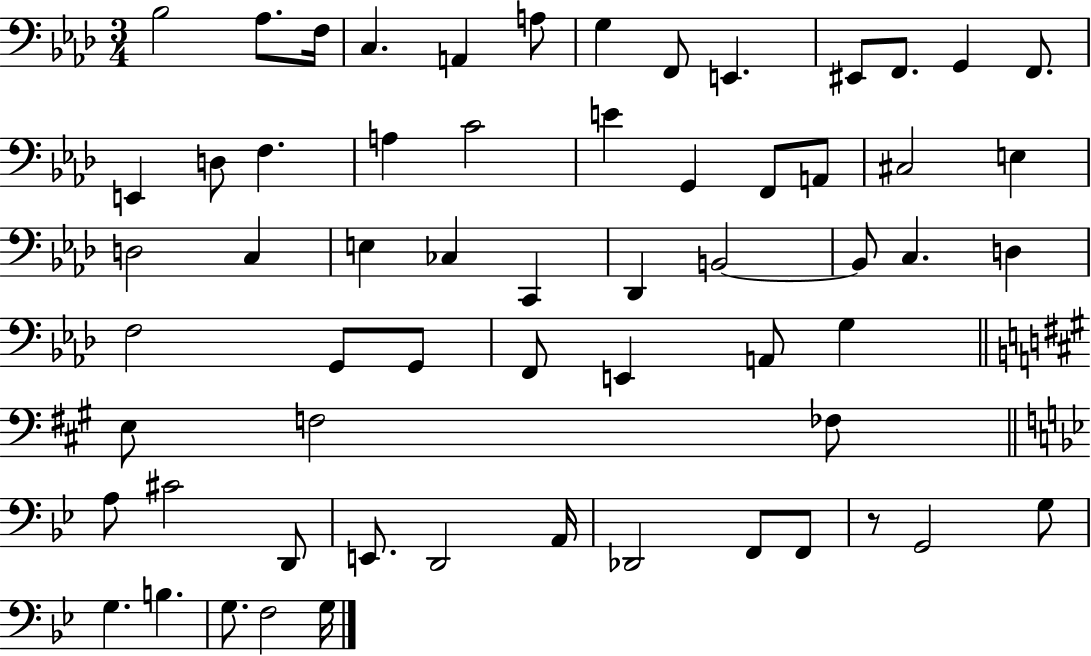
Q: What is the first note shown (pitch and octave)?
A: Bb3